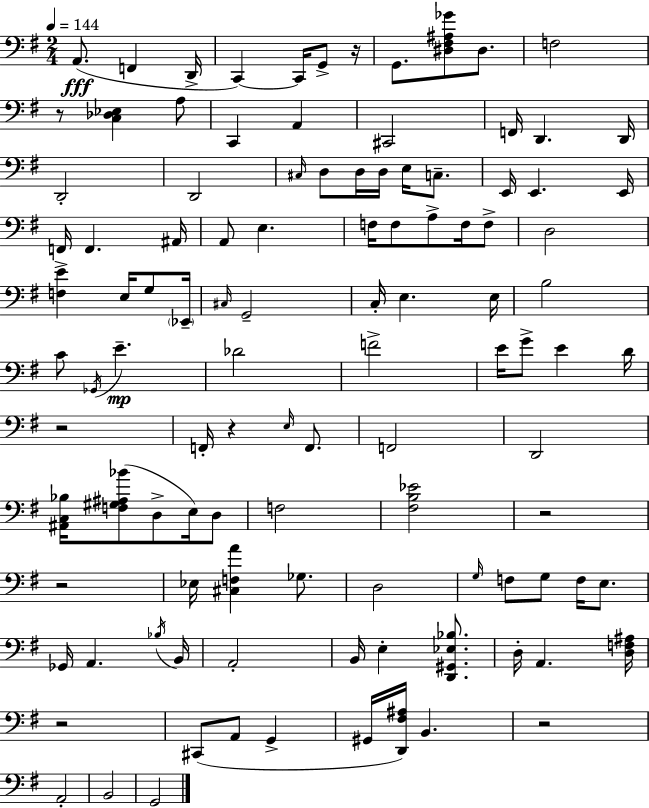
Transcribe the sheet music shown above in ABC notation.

X:1
T:
M:2/4
L:1/8
Q:1/4=144
K:G clef=bass
(!fff!A,,3/2 =F,,2 !accent!D,,/2 | C,,2-) C,,/2 !accent!G,, z/2 | G,,3/2 [^D,F,^A,_G] ^D,3/2 | =F,4 |
z [C,_D,_E,]2 A, | C,,2 A,,2 | ^C,,4 | =F,,/2 D,,3 D,,/2 |
.D,,4 | D,,4 | {^C,/2} D, D,/2 D,/2 E,/2 !tenuto!=C,3/2 | E,,/2 E,,3 E,,/2 |
!accent!=F,,/2 =F,,3 ^A,,/2 | A,, E,3 | =F,/2 =F, !accent!A, =F,/2 !accent!=F, | D,4 |
[=F,E]2 E,/2 G, !tenuto!_E,,/2 | {^C,/2} !tenuto!G,,4 | .C,/2 E,3 E,/2 | B,4 |
C {/_G,,/2} !mp!!tenuto!E3 | _D4 | !accent!=F4 | E/2 !accent!G E2 D/2 |
z4 | .=F,,/2 z2 {E,/2} =F,,3/2 | =F,,4 | D,,4 |
[^A,,C,_B,]/2 ([=F,^G,^A,_B] !accent!D, E,/2) D, | =F,4 | [F,B,_E]4 | z4 |
z4 | _E,/2 [^C,=F,A]2 _G,3/2 | D,4 | {G,/2} =F, G, =F,/2 E,3/2 |
_G,,/2 A,,3 {/_B,/2} =B,,/2 | .A,,4 | B,,/2 .E,2 [D,,^G,,_E,_B,]3/2 | .D,/2 A,,3 [D,=F,^A,]/2 |
z4 | (^C,, A,, !accent!G,,2 | ^G,,/2 [D,,F,^A,]/2) B,,3 | z4 |
.A,,4 | B,,4 | G,,4 |]